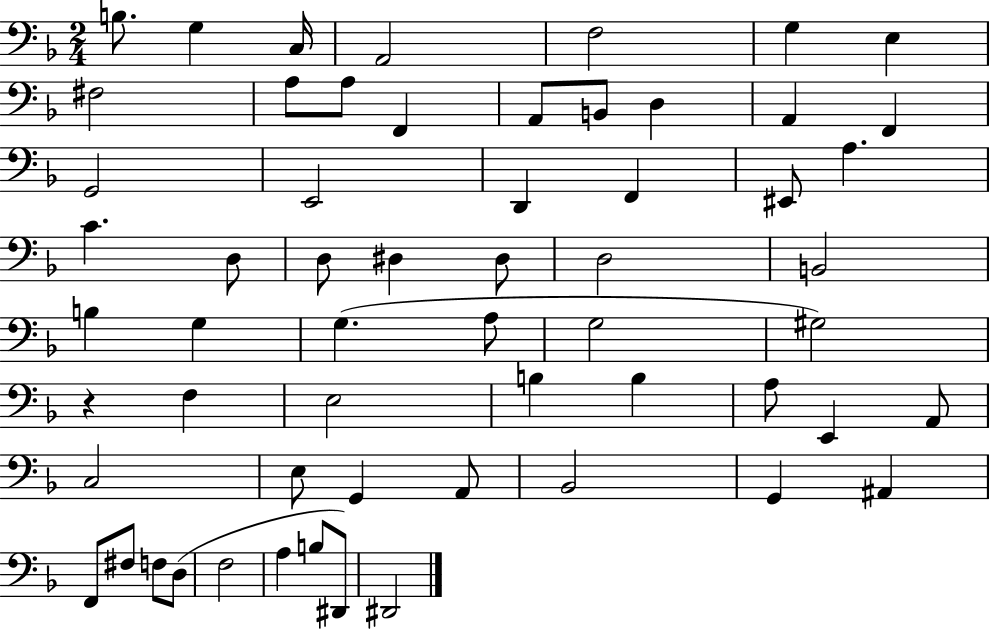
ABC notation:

X:1
T:
M:2/4
L:1/8
K:F clef=bass
=B,3/2 G,2 C,/2 | A,,4 | F,4 | G,2 E,2 |
^F,4 | A, A, F,,2 | A,, =B,, D,2 | A,,2 F,,2 |
G,,4 | E,,4 | D,,2 F,,2 | ^E,, A,3 |
C3 D, | D, ^D,2 ^D, | D,4 | =B,,4 |
=B,2 G,2 | (G,3 A, | G,4 | ^G,4) |
z2 F,2 | E,4 | =B,2 =B,2 | A, E,,2 A,, |
C,4 | E, G,,2 A,, | B,,4 | G,,2 ^A,,2 |
F,, ^F, =F, (D, | F,4 | A,2 =B, ^D,,) | ^D,,4 |]